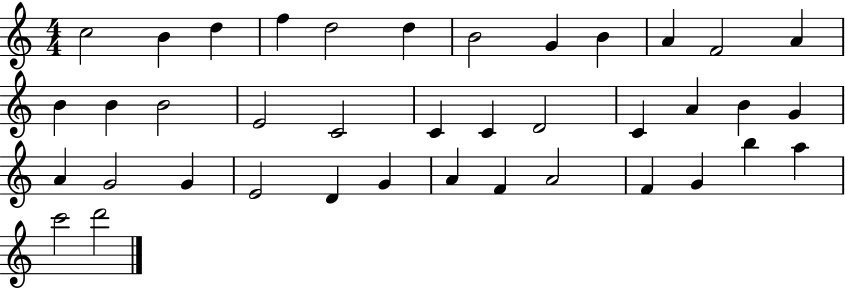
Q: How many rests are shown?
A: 0